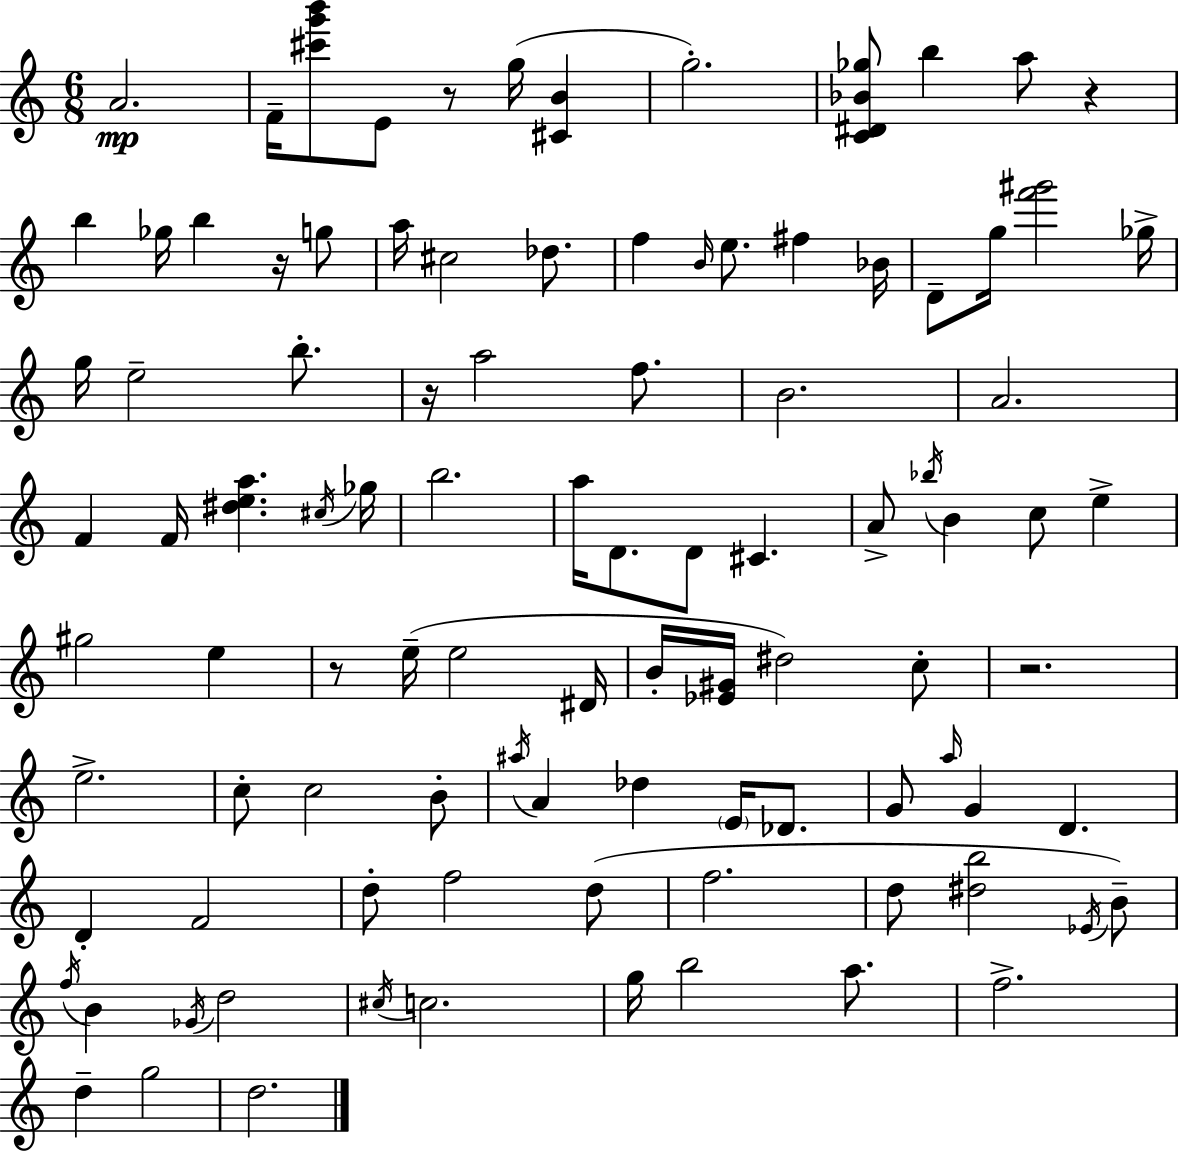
A4/h. F4/s [C#6,G6,B6]/e E4/e R/e G5/s [C#4,B4]/q G5/h. [C4,D#4,Bb4,Gb5]/e B5/q A5/e R/q B5/q Gb5/s B5/q R/s G5/e A5/s C#5/h Db5/e. F5/q {B4/s} E5/e. F#5/q Bb4/s D4/e G5/s [F6,G#6]/h Gb5/s G5/s E5/h B5/e. R/s A5/h F5/e. B4/h. A4/h. F4/q F4/s [D#5,E5,A5]/q. {C#5/s} Gb5/s B5/h. A5/s D4/e. D4/e C#4/q. A4/e {Bb5/s} B4/q C5/e E5/q G#5/h E5/q R/e E5/s E5/h D#4/s B4/s [Eb4,G#4]/s D#5/h C5/e R/h. E5/h. C5/e C5/h B4/e {A#5/s} A4/q Db5/q E4/s Db4/e. G4/e {A5/s} G4/q D4/q. D4/q F4/h D5/e F5/h D5/e F5/h. D5/e [D#5,B5]/h {Eb4/s} B4/e {F5/s} B4/q {Gb4/s} D5/h {C#5/s} C5/h. G5/s B5/h A5/e. F5/h. D5/q G5/h D5/h.